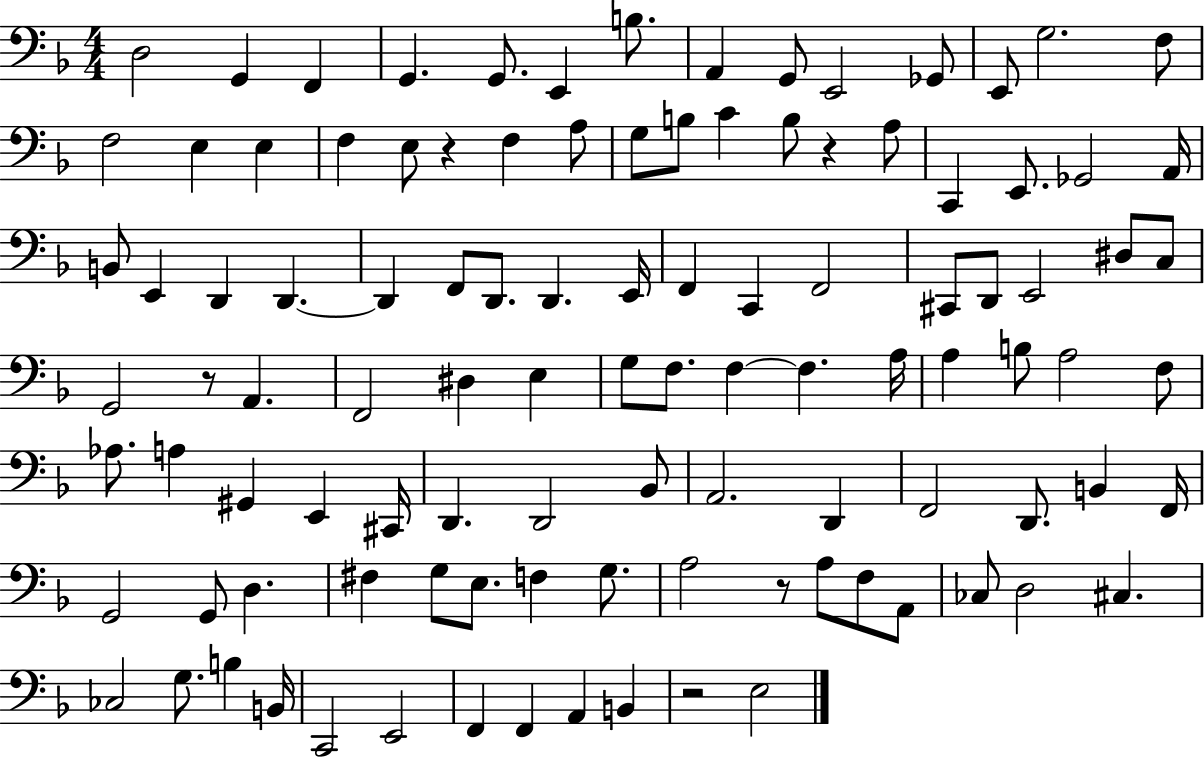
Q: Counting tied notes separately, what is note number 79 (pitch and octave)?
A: F#3